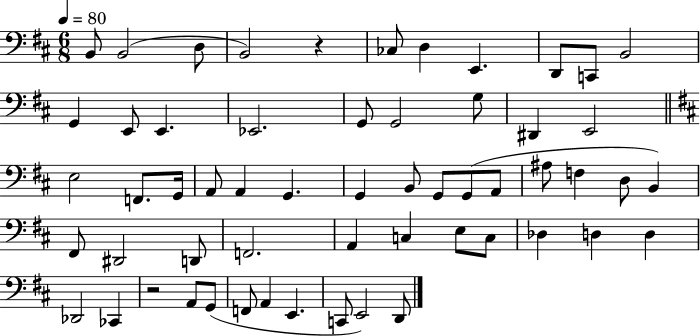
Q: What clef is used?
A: bass